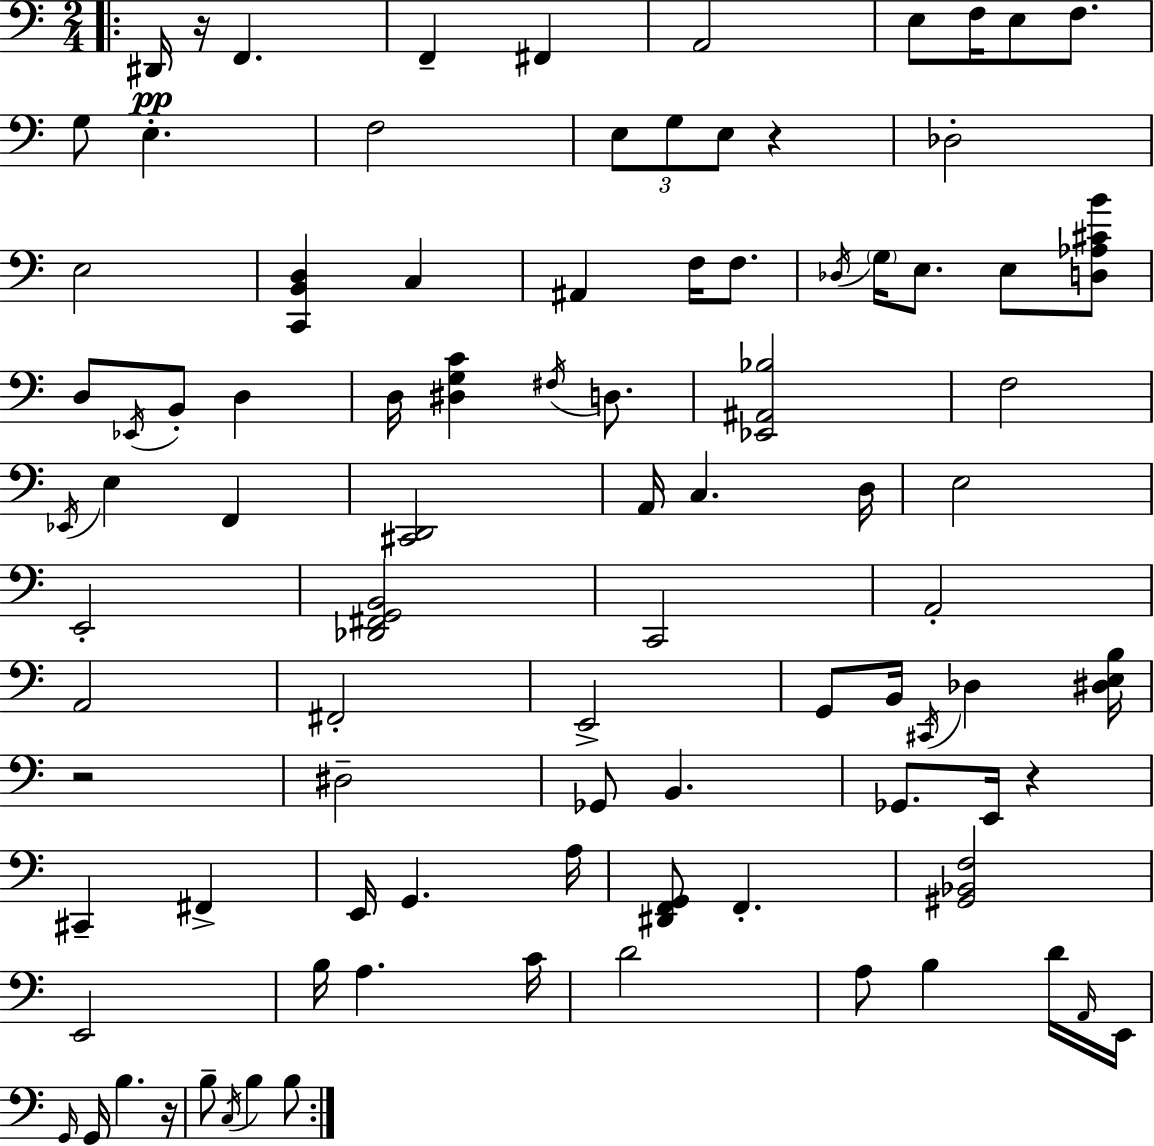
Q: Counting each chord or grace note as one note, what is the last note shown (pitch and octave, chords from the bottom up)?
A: B3